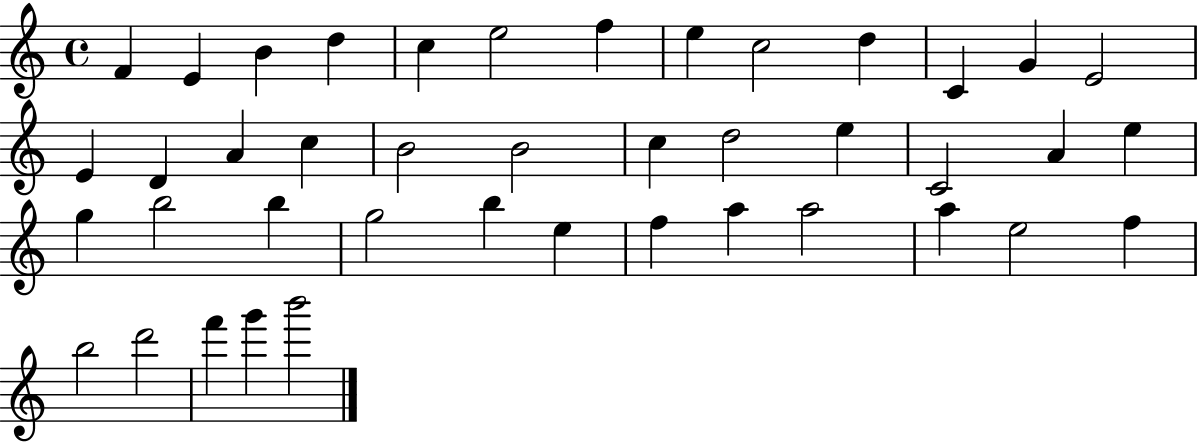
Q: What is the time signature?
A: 4/4